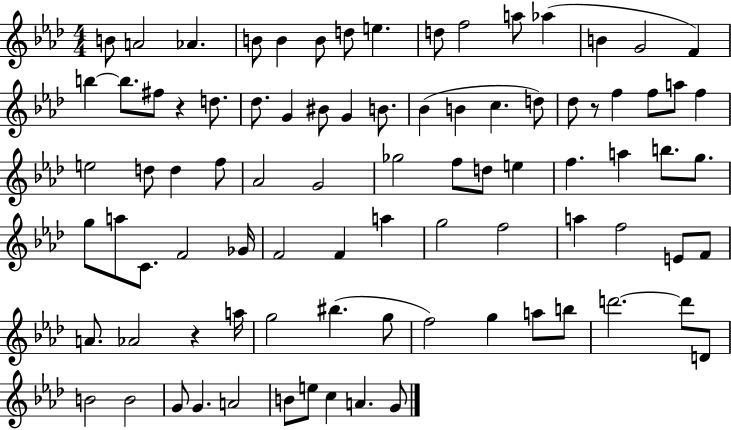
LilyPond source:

{
  \clef treble
  \numericTimeSignature
  \time 4/4
  \key aes \major
  b'8 a'2 aes'4. | b'8 b'4 b'8 d''8 e''4. | d''8 f''2 a''8 aes''4( | b'4 g'2 f'4) | \break b''4~ b''8. fis''8 r4 d''8. | des''8. g'4 bis'8 g'4 b'8. | bes'4( b'4 c''4. d''8) | des''8 r8 f''4 f''8 a''8 f''4 | \break e''2 d''8 d''4 f''8 | aes'2 g'2 | ges''2 f''8 d''8 e''4 | f''4. a''4 b''8. g''8. | \break g''8 a''8 c'8. f'2 ges'16 | f'2 f'4 a''4 | g''2 f''2 | a''4 f''2 e'8 f'8 | \break a'8. aes'2 r4 a''16 | g''2 bis''4.( g''8 | f''2) g''4 a''8 b''8 | d'''2.~ d'''8 d'8 | \break b'2 b'2 | g'8 g'4. a'2 | b'8 e''8 c''4 a'4. g'8 | \bar "|."
}